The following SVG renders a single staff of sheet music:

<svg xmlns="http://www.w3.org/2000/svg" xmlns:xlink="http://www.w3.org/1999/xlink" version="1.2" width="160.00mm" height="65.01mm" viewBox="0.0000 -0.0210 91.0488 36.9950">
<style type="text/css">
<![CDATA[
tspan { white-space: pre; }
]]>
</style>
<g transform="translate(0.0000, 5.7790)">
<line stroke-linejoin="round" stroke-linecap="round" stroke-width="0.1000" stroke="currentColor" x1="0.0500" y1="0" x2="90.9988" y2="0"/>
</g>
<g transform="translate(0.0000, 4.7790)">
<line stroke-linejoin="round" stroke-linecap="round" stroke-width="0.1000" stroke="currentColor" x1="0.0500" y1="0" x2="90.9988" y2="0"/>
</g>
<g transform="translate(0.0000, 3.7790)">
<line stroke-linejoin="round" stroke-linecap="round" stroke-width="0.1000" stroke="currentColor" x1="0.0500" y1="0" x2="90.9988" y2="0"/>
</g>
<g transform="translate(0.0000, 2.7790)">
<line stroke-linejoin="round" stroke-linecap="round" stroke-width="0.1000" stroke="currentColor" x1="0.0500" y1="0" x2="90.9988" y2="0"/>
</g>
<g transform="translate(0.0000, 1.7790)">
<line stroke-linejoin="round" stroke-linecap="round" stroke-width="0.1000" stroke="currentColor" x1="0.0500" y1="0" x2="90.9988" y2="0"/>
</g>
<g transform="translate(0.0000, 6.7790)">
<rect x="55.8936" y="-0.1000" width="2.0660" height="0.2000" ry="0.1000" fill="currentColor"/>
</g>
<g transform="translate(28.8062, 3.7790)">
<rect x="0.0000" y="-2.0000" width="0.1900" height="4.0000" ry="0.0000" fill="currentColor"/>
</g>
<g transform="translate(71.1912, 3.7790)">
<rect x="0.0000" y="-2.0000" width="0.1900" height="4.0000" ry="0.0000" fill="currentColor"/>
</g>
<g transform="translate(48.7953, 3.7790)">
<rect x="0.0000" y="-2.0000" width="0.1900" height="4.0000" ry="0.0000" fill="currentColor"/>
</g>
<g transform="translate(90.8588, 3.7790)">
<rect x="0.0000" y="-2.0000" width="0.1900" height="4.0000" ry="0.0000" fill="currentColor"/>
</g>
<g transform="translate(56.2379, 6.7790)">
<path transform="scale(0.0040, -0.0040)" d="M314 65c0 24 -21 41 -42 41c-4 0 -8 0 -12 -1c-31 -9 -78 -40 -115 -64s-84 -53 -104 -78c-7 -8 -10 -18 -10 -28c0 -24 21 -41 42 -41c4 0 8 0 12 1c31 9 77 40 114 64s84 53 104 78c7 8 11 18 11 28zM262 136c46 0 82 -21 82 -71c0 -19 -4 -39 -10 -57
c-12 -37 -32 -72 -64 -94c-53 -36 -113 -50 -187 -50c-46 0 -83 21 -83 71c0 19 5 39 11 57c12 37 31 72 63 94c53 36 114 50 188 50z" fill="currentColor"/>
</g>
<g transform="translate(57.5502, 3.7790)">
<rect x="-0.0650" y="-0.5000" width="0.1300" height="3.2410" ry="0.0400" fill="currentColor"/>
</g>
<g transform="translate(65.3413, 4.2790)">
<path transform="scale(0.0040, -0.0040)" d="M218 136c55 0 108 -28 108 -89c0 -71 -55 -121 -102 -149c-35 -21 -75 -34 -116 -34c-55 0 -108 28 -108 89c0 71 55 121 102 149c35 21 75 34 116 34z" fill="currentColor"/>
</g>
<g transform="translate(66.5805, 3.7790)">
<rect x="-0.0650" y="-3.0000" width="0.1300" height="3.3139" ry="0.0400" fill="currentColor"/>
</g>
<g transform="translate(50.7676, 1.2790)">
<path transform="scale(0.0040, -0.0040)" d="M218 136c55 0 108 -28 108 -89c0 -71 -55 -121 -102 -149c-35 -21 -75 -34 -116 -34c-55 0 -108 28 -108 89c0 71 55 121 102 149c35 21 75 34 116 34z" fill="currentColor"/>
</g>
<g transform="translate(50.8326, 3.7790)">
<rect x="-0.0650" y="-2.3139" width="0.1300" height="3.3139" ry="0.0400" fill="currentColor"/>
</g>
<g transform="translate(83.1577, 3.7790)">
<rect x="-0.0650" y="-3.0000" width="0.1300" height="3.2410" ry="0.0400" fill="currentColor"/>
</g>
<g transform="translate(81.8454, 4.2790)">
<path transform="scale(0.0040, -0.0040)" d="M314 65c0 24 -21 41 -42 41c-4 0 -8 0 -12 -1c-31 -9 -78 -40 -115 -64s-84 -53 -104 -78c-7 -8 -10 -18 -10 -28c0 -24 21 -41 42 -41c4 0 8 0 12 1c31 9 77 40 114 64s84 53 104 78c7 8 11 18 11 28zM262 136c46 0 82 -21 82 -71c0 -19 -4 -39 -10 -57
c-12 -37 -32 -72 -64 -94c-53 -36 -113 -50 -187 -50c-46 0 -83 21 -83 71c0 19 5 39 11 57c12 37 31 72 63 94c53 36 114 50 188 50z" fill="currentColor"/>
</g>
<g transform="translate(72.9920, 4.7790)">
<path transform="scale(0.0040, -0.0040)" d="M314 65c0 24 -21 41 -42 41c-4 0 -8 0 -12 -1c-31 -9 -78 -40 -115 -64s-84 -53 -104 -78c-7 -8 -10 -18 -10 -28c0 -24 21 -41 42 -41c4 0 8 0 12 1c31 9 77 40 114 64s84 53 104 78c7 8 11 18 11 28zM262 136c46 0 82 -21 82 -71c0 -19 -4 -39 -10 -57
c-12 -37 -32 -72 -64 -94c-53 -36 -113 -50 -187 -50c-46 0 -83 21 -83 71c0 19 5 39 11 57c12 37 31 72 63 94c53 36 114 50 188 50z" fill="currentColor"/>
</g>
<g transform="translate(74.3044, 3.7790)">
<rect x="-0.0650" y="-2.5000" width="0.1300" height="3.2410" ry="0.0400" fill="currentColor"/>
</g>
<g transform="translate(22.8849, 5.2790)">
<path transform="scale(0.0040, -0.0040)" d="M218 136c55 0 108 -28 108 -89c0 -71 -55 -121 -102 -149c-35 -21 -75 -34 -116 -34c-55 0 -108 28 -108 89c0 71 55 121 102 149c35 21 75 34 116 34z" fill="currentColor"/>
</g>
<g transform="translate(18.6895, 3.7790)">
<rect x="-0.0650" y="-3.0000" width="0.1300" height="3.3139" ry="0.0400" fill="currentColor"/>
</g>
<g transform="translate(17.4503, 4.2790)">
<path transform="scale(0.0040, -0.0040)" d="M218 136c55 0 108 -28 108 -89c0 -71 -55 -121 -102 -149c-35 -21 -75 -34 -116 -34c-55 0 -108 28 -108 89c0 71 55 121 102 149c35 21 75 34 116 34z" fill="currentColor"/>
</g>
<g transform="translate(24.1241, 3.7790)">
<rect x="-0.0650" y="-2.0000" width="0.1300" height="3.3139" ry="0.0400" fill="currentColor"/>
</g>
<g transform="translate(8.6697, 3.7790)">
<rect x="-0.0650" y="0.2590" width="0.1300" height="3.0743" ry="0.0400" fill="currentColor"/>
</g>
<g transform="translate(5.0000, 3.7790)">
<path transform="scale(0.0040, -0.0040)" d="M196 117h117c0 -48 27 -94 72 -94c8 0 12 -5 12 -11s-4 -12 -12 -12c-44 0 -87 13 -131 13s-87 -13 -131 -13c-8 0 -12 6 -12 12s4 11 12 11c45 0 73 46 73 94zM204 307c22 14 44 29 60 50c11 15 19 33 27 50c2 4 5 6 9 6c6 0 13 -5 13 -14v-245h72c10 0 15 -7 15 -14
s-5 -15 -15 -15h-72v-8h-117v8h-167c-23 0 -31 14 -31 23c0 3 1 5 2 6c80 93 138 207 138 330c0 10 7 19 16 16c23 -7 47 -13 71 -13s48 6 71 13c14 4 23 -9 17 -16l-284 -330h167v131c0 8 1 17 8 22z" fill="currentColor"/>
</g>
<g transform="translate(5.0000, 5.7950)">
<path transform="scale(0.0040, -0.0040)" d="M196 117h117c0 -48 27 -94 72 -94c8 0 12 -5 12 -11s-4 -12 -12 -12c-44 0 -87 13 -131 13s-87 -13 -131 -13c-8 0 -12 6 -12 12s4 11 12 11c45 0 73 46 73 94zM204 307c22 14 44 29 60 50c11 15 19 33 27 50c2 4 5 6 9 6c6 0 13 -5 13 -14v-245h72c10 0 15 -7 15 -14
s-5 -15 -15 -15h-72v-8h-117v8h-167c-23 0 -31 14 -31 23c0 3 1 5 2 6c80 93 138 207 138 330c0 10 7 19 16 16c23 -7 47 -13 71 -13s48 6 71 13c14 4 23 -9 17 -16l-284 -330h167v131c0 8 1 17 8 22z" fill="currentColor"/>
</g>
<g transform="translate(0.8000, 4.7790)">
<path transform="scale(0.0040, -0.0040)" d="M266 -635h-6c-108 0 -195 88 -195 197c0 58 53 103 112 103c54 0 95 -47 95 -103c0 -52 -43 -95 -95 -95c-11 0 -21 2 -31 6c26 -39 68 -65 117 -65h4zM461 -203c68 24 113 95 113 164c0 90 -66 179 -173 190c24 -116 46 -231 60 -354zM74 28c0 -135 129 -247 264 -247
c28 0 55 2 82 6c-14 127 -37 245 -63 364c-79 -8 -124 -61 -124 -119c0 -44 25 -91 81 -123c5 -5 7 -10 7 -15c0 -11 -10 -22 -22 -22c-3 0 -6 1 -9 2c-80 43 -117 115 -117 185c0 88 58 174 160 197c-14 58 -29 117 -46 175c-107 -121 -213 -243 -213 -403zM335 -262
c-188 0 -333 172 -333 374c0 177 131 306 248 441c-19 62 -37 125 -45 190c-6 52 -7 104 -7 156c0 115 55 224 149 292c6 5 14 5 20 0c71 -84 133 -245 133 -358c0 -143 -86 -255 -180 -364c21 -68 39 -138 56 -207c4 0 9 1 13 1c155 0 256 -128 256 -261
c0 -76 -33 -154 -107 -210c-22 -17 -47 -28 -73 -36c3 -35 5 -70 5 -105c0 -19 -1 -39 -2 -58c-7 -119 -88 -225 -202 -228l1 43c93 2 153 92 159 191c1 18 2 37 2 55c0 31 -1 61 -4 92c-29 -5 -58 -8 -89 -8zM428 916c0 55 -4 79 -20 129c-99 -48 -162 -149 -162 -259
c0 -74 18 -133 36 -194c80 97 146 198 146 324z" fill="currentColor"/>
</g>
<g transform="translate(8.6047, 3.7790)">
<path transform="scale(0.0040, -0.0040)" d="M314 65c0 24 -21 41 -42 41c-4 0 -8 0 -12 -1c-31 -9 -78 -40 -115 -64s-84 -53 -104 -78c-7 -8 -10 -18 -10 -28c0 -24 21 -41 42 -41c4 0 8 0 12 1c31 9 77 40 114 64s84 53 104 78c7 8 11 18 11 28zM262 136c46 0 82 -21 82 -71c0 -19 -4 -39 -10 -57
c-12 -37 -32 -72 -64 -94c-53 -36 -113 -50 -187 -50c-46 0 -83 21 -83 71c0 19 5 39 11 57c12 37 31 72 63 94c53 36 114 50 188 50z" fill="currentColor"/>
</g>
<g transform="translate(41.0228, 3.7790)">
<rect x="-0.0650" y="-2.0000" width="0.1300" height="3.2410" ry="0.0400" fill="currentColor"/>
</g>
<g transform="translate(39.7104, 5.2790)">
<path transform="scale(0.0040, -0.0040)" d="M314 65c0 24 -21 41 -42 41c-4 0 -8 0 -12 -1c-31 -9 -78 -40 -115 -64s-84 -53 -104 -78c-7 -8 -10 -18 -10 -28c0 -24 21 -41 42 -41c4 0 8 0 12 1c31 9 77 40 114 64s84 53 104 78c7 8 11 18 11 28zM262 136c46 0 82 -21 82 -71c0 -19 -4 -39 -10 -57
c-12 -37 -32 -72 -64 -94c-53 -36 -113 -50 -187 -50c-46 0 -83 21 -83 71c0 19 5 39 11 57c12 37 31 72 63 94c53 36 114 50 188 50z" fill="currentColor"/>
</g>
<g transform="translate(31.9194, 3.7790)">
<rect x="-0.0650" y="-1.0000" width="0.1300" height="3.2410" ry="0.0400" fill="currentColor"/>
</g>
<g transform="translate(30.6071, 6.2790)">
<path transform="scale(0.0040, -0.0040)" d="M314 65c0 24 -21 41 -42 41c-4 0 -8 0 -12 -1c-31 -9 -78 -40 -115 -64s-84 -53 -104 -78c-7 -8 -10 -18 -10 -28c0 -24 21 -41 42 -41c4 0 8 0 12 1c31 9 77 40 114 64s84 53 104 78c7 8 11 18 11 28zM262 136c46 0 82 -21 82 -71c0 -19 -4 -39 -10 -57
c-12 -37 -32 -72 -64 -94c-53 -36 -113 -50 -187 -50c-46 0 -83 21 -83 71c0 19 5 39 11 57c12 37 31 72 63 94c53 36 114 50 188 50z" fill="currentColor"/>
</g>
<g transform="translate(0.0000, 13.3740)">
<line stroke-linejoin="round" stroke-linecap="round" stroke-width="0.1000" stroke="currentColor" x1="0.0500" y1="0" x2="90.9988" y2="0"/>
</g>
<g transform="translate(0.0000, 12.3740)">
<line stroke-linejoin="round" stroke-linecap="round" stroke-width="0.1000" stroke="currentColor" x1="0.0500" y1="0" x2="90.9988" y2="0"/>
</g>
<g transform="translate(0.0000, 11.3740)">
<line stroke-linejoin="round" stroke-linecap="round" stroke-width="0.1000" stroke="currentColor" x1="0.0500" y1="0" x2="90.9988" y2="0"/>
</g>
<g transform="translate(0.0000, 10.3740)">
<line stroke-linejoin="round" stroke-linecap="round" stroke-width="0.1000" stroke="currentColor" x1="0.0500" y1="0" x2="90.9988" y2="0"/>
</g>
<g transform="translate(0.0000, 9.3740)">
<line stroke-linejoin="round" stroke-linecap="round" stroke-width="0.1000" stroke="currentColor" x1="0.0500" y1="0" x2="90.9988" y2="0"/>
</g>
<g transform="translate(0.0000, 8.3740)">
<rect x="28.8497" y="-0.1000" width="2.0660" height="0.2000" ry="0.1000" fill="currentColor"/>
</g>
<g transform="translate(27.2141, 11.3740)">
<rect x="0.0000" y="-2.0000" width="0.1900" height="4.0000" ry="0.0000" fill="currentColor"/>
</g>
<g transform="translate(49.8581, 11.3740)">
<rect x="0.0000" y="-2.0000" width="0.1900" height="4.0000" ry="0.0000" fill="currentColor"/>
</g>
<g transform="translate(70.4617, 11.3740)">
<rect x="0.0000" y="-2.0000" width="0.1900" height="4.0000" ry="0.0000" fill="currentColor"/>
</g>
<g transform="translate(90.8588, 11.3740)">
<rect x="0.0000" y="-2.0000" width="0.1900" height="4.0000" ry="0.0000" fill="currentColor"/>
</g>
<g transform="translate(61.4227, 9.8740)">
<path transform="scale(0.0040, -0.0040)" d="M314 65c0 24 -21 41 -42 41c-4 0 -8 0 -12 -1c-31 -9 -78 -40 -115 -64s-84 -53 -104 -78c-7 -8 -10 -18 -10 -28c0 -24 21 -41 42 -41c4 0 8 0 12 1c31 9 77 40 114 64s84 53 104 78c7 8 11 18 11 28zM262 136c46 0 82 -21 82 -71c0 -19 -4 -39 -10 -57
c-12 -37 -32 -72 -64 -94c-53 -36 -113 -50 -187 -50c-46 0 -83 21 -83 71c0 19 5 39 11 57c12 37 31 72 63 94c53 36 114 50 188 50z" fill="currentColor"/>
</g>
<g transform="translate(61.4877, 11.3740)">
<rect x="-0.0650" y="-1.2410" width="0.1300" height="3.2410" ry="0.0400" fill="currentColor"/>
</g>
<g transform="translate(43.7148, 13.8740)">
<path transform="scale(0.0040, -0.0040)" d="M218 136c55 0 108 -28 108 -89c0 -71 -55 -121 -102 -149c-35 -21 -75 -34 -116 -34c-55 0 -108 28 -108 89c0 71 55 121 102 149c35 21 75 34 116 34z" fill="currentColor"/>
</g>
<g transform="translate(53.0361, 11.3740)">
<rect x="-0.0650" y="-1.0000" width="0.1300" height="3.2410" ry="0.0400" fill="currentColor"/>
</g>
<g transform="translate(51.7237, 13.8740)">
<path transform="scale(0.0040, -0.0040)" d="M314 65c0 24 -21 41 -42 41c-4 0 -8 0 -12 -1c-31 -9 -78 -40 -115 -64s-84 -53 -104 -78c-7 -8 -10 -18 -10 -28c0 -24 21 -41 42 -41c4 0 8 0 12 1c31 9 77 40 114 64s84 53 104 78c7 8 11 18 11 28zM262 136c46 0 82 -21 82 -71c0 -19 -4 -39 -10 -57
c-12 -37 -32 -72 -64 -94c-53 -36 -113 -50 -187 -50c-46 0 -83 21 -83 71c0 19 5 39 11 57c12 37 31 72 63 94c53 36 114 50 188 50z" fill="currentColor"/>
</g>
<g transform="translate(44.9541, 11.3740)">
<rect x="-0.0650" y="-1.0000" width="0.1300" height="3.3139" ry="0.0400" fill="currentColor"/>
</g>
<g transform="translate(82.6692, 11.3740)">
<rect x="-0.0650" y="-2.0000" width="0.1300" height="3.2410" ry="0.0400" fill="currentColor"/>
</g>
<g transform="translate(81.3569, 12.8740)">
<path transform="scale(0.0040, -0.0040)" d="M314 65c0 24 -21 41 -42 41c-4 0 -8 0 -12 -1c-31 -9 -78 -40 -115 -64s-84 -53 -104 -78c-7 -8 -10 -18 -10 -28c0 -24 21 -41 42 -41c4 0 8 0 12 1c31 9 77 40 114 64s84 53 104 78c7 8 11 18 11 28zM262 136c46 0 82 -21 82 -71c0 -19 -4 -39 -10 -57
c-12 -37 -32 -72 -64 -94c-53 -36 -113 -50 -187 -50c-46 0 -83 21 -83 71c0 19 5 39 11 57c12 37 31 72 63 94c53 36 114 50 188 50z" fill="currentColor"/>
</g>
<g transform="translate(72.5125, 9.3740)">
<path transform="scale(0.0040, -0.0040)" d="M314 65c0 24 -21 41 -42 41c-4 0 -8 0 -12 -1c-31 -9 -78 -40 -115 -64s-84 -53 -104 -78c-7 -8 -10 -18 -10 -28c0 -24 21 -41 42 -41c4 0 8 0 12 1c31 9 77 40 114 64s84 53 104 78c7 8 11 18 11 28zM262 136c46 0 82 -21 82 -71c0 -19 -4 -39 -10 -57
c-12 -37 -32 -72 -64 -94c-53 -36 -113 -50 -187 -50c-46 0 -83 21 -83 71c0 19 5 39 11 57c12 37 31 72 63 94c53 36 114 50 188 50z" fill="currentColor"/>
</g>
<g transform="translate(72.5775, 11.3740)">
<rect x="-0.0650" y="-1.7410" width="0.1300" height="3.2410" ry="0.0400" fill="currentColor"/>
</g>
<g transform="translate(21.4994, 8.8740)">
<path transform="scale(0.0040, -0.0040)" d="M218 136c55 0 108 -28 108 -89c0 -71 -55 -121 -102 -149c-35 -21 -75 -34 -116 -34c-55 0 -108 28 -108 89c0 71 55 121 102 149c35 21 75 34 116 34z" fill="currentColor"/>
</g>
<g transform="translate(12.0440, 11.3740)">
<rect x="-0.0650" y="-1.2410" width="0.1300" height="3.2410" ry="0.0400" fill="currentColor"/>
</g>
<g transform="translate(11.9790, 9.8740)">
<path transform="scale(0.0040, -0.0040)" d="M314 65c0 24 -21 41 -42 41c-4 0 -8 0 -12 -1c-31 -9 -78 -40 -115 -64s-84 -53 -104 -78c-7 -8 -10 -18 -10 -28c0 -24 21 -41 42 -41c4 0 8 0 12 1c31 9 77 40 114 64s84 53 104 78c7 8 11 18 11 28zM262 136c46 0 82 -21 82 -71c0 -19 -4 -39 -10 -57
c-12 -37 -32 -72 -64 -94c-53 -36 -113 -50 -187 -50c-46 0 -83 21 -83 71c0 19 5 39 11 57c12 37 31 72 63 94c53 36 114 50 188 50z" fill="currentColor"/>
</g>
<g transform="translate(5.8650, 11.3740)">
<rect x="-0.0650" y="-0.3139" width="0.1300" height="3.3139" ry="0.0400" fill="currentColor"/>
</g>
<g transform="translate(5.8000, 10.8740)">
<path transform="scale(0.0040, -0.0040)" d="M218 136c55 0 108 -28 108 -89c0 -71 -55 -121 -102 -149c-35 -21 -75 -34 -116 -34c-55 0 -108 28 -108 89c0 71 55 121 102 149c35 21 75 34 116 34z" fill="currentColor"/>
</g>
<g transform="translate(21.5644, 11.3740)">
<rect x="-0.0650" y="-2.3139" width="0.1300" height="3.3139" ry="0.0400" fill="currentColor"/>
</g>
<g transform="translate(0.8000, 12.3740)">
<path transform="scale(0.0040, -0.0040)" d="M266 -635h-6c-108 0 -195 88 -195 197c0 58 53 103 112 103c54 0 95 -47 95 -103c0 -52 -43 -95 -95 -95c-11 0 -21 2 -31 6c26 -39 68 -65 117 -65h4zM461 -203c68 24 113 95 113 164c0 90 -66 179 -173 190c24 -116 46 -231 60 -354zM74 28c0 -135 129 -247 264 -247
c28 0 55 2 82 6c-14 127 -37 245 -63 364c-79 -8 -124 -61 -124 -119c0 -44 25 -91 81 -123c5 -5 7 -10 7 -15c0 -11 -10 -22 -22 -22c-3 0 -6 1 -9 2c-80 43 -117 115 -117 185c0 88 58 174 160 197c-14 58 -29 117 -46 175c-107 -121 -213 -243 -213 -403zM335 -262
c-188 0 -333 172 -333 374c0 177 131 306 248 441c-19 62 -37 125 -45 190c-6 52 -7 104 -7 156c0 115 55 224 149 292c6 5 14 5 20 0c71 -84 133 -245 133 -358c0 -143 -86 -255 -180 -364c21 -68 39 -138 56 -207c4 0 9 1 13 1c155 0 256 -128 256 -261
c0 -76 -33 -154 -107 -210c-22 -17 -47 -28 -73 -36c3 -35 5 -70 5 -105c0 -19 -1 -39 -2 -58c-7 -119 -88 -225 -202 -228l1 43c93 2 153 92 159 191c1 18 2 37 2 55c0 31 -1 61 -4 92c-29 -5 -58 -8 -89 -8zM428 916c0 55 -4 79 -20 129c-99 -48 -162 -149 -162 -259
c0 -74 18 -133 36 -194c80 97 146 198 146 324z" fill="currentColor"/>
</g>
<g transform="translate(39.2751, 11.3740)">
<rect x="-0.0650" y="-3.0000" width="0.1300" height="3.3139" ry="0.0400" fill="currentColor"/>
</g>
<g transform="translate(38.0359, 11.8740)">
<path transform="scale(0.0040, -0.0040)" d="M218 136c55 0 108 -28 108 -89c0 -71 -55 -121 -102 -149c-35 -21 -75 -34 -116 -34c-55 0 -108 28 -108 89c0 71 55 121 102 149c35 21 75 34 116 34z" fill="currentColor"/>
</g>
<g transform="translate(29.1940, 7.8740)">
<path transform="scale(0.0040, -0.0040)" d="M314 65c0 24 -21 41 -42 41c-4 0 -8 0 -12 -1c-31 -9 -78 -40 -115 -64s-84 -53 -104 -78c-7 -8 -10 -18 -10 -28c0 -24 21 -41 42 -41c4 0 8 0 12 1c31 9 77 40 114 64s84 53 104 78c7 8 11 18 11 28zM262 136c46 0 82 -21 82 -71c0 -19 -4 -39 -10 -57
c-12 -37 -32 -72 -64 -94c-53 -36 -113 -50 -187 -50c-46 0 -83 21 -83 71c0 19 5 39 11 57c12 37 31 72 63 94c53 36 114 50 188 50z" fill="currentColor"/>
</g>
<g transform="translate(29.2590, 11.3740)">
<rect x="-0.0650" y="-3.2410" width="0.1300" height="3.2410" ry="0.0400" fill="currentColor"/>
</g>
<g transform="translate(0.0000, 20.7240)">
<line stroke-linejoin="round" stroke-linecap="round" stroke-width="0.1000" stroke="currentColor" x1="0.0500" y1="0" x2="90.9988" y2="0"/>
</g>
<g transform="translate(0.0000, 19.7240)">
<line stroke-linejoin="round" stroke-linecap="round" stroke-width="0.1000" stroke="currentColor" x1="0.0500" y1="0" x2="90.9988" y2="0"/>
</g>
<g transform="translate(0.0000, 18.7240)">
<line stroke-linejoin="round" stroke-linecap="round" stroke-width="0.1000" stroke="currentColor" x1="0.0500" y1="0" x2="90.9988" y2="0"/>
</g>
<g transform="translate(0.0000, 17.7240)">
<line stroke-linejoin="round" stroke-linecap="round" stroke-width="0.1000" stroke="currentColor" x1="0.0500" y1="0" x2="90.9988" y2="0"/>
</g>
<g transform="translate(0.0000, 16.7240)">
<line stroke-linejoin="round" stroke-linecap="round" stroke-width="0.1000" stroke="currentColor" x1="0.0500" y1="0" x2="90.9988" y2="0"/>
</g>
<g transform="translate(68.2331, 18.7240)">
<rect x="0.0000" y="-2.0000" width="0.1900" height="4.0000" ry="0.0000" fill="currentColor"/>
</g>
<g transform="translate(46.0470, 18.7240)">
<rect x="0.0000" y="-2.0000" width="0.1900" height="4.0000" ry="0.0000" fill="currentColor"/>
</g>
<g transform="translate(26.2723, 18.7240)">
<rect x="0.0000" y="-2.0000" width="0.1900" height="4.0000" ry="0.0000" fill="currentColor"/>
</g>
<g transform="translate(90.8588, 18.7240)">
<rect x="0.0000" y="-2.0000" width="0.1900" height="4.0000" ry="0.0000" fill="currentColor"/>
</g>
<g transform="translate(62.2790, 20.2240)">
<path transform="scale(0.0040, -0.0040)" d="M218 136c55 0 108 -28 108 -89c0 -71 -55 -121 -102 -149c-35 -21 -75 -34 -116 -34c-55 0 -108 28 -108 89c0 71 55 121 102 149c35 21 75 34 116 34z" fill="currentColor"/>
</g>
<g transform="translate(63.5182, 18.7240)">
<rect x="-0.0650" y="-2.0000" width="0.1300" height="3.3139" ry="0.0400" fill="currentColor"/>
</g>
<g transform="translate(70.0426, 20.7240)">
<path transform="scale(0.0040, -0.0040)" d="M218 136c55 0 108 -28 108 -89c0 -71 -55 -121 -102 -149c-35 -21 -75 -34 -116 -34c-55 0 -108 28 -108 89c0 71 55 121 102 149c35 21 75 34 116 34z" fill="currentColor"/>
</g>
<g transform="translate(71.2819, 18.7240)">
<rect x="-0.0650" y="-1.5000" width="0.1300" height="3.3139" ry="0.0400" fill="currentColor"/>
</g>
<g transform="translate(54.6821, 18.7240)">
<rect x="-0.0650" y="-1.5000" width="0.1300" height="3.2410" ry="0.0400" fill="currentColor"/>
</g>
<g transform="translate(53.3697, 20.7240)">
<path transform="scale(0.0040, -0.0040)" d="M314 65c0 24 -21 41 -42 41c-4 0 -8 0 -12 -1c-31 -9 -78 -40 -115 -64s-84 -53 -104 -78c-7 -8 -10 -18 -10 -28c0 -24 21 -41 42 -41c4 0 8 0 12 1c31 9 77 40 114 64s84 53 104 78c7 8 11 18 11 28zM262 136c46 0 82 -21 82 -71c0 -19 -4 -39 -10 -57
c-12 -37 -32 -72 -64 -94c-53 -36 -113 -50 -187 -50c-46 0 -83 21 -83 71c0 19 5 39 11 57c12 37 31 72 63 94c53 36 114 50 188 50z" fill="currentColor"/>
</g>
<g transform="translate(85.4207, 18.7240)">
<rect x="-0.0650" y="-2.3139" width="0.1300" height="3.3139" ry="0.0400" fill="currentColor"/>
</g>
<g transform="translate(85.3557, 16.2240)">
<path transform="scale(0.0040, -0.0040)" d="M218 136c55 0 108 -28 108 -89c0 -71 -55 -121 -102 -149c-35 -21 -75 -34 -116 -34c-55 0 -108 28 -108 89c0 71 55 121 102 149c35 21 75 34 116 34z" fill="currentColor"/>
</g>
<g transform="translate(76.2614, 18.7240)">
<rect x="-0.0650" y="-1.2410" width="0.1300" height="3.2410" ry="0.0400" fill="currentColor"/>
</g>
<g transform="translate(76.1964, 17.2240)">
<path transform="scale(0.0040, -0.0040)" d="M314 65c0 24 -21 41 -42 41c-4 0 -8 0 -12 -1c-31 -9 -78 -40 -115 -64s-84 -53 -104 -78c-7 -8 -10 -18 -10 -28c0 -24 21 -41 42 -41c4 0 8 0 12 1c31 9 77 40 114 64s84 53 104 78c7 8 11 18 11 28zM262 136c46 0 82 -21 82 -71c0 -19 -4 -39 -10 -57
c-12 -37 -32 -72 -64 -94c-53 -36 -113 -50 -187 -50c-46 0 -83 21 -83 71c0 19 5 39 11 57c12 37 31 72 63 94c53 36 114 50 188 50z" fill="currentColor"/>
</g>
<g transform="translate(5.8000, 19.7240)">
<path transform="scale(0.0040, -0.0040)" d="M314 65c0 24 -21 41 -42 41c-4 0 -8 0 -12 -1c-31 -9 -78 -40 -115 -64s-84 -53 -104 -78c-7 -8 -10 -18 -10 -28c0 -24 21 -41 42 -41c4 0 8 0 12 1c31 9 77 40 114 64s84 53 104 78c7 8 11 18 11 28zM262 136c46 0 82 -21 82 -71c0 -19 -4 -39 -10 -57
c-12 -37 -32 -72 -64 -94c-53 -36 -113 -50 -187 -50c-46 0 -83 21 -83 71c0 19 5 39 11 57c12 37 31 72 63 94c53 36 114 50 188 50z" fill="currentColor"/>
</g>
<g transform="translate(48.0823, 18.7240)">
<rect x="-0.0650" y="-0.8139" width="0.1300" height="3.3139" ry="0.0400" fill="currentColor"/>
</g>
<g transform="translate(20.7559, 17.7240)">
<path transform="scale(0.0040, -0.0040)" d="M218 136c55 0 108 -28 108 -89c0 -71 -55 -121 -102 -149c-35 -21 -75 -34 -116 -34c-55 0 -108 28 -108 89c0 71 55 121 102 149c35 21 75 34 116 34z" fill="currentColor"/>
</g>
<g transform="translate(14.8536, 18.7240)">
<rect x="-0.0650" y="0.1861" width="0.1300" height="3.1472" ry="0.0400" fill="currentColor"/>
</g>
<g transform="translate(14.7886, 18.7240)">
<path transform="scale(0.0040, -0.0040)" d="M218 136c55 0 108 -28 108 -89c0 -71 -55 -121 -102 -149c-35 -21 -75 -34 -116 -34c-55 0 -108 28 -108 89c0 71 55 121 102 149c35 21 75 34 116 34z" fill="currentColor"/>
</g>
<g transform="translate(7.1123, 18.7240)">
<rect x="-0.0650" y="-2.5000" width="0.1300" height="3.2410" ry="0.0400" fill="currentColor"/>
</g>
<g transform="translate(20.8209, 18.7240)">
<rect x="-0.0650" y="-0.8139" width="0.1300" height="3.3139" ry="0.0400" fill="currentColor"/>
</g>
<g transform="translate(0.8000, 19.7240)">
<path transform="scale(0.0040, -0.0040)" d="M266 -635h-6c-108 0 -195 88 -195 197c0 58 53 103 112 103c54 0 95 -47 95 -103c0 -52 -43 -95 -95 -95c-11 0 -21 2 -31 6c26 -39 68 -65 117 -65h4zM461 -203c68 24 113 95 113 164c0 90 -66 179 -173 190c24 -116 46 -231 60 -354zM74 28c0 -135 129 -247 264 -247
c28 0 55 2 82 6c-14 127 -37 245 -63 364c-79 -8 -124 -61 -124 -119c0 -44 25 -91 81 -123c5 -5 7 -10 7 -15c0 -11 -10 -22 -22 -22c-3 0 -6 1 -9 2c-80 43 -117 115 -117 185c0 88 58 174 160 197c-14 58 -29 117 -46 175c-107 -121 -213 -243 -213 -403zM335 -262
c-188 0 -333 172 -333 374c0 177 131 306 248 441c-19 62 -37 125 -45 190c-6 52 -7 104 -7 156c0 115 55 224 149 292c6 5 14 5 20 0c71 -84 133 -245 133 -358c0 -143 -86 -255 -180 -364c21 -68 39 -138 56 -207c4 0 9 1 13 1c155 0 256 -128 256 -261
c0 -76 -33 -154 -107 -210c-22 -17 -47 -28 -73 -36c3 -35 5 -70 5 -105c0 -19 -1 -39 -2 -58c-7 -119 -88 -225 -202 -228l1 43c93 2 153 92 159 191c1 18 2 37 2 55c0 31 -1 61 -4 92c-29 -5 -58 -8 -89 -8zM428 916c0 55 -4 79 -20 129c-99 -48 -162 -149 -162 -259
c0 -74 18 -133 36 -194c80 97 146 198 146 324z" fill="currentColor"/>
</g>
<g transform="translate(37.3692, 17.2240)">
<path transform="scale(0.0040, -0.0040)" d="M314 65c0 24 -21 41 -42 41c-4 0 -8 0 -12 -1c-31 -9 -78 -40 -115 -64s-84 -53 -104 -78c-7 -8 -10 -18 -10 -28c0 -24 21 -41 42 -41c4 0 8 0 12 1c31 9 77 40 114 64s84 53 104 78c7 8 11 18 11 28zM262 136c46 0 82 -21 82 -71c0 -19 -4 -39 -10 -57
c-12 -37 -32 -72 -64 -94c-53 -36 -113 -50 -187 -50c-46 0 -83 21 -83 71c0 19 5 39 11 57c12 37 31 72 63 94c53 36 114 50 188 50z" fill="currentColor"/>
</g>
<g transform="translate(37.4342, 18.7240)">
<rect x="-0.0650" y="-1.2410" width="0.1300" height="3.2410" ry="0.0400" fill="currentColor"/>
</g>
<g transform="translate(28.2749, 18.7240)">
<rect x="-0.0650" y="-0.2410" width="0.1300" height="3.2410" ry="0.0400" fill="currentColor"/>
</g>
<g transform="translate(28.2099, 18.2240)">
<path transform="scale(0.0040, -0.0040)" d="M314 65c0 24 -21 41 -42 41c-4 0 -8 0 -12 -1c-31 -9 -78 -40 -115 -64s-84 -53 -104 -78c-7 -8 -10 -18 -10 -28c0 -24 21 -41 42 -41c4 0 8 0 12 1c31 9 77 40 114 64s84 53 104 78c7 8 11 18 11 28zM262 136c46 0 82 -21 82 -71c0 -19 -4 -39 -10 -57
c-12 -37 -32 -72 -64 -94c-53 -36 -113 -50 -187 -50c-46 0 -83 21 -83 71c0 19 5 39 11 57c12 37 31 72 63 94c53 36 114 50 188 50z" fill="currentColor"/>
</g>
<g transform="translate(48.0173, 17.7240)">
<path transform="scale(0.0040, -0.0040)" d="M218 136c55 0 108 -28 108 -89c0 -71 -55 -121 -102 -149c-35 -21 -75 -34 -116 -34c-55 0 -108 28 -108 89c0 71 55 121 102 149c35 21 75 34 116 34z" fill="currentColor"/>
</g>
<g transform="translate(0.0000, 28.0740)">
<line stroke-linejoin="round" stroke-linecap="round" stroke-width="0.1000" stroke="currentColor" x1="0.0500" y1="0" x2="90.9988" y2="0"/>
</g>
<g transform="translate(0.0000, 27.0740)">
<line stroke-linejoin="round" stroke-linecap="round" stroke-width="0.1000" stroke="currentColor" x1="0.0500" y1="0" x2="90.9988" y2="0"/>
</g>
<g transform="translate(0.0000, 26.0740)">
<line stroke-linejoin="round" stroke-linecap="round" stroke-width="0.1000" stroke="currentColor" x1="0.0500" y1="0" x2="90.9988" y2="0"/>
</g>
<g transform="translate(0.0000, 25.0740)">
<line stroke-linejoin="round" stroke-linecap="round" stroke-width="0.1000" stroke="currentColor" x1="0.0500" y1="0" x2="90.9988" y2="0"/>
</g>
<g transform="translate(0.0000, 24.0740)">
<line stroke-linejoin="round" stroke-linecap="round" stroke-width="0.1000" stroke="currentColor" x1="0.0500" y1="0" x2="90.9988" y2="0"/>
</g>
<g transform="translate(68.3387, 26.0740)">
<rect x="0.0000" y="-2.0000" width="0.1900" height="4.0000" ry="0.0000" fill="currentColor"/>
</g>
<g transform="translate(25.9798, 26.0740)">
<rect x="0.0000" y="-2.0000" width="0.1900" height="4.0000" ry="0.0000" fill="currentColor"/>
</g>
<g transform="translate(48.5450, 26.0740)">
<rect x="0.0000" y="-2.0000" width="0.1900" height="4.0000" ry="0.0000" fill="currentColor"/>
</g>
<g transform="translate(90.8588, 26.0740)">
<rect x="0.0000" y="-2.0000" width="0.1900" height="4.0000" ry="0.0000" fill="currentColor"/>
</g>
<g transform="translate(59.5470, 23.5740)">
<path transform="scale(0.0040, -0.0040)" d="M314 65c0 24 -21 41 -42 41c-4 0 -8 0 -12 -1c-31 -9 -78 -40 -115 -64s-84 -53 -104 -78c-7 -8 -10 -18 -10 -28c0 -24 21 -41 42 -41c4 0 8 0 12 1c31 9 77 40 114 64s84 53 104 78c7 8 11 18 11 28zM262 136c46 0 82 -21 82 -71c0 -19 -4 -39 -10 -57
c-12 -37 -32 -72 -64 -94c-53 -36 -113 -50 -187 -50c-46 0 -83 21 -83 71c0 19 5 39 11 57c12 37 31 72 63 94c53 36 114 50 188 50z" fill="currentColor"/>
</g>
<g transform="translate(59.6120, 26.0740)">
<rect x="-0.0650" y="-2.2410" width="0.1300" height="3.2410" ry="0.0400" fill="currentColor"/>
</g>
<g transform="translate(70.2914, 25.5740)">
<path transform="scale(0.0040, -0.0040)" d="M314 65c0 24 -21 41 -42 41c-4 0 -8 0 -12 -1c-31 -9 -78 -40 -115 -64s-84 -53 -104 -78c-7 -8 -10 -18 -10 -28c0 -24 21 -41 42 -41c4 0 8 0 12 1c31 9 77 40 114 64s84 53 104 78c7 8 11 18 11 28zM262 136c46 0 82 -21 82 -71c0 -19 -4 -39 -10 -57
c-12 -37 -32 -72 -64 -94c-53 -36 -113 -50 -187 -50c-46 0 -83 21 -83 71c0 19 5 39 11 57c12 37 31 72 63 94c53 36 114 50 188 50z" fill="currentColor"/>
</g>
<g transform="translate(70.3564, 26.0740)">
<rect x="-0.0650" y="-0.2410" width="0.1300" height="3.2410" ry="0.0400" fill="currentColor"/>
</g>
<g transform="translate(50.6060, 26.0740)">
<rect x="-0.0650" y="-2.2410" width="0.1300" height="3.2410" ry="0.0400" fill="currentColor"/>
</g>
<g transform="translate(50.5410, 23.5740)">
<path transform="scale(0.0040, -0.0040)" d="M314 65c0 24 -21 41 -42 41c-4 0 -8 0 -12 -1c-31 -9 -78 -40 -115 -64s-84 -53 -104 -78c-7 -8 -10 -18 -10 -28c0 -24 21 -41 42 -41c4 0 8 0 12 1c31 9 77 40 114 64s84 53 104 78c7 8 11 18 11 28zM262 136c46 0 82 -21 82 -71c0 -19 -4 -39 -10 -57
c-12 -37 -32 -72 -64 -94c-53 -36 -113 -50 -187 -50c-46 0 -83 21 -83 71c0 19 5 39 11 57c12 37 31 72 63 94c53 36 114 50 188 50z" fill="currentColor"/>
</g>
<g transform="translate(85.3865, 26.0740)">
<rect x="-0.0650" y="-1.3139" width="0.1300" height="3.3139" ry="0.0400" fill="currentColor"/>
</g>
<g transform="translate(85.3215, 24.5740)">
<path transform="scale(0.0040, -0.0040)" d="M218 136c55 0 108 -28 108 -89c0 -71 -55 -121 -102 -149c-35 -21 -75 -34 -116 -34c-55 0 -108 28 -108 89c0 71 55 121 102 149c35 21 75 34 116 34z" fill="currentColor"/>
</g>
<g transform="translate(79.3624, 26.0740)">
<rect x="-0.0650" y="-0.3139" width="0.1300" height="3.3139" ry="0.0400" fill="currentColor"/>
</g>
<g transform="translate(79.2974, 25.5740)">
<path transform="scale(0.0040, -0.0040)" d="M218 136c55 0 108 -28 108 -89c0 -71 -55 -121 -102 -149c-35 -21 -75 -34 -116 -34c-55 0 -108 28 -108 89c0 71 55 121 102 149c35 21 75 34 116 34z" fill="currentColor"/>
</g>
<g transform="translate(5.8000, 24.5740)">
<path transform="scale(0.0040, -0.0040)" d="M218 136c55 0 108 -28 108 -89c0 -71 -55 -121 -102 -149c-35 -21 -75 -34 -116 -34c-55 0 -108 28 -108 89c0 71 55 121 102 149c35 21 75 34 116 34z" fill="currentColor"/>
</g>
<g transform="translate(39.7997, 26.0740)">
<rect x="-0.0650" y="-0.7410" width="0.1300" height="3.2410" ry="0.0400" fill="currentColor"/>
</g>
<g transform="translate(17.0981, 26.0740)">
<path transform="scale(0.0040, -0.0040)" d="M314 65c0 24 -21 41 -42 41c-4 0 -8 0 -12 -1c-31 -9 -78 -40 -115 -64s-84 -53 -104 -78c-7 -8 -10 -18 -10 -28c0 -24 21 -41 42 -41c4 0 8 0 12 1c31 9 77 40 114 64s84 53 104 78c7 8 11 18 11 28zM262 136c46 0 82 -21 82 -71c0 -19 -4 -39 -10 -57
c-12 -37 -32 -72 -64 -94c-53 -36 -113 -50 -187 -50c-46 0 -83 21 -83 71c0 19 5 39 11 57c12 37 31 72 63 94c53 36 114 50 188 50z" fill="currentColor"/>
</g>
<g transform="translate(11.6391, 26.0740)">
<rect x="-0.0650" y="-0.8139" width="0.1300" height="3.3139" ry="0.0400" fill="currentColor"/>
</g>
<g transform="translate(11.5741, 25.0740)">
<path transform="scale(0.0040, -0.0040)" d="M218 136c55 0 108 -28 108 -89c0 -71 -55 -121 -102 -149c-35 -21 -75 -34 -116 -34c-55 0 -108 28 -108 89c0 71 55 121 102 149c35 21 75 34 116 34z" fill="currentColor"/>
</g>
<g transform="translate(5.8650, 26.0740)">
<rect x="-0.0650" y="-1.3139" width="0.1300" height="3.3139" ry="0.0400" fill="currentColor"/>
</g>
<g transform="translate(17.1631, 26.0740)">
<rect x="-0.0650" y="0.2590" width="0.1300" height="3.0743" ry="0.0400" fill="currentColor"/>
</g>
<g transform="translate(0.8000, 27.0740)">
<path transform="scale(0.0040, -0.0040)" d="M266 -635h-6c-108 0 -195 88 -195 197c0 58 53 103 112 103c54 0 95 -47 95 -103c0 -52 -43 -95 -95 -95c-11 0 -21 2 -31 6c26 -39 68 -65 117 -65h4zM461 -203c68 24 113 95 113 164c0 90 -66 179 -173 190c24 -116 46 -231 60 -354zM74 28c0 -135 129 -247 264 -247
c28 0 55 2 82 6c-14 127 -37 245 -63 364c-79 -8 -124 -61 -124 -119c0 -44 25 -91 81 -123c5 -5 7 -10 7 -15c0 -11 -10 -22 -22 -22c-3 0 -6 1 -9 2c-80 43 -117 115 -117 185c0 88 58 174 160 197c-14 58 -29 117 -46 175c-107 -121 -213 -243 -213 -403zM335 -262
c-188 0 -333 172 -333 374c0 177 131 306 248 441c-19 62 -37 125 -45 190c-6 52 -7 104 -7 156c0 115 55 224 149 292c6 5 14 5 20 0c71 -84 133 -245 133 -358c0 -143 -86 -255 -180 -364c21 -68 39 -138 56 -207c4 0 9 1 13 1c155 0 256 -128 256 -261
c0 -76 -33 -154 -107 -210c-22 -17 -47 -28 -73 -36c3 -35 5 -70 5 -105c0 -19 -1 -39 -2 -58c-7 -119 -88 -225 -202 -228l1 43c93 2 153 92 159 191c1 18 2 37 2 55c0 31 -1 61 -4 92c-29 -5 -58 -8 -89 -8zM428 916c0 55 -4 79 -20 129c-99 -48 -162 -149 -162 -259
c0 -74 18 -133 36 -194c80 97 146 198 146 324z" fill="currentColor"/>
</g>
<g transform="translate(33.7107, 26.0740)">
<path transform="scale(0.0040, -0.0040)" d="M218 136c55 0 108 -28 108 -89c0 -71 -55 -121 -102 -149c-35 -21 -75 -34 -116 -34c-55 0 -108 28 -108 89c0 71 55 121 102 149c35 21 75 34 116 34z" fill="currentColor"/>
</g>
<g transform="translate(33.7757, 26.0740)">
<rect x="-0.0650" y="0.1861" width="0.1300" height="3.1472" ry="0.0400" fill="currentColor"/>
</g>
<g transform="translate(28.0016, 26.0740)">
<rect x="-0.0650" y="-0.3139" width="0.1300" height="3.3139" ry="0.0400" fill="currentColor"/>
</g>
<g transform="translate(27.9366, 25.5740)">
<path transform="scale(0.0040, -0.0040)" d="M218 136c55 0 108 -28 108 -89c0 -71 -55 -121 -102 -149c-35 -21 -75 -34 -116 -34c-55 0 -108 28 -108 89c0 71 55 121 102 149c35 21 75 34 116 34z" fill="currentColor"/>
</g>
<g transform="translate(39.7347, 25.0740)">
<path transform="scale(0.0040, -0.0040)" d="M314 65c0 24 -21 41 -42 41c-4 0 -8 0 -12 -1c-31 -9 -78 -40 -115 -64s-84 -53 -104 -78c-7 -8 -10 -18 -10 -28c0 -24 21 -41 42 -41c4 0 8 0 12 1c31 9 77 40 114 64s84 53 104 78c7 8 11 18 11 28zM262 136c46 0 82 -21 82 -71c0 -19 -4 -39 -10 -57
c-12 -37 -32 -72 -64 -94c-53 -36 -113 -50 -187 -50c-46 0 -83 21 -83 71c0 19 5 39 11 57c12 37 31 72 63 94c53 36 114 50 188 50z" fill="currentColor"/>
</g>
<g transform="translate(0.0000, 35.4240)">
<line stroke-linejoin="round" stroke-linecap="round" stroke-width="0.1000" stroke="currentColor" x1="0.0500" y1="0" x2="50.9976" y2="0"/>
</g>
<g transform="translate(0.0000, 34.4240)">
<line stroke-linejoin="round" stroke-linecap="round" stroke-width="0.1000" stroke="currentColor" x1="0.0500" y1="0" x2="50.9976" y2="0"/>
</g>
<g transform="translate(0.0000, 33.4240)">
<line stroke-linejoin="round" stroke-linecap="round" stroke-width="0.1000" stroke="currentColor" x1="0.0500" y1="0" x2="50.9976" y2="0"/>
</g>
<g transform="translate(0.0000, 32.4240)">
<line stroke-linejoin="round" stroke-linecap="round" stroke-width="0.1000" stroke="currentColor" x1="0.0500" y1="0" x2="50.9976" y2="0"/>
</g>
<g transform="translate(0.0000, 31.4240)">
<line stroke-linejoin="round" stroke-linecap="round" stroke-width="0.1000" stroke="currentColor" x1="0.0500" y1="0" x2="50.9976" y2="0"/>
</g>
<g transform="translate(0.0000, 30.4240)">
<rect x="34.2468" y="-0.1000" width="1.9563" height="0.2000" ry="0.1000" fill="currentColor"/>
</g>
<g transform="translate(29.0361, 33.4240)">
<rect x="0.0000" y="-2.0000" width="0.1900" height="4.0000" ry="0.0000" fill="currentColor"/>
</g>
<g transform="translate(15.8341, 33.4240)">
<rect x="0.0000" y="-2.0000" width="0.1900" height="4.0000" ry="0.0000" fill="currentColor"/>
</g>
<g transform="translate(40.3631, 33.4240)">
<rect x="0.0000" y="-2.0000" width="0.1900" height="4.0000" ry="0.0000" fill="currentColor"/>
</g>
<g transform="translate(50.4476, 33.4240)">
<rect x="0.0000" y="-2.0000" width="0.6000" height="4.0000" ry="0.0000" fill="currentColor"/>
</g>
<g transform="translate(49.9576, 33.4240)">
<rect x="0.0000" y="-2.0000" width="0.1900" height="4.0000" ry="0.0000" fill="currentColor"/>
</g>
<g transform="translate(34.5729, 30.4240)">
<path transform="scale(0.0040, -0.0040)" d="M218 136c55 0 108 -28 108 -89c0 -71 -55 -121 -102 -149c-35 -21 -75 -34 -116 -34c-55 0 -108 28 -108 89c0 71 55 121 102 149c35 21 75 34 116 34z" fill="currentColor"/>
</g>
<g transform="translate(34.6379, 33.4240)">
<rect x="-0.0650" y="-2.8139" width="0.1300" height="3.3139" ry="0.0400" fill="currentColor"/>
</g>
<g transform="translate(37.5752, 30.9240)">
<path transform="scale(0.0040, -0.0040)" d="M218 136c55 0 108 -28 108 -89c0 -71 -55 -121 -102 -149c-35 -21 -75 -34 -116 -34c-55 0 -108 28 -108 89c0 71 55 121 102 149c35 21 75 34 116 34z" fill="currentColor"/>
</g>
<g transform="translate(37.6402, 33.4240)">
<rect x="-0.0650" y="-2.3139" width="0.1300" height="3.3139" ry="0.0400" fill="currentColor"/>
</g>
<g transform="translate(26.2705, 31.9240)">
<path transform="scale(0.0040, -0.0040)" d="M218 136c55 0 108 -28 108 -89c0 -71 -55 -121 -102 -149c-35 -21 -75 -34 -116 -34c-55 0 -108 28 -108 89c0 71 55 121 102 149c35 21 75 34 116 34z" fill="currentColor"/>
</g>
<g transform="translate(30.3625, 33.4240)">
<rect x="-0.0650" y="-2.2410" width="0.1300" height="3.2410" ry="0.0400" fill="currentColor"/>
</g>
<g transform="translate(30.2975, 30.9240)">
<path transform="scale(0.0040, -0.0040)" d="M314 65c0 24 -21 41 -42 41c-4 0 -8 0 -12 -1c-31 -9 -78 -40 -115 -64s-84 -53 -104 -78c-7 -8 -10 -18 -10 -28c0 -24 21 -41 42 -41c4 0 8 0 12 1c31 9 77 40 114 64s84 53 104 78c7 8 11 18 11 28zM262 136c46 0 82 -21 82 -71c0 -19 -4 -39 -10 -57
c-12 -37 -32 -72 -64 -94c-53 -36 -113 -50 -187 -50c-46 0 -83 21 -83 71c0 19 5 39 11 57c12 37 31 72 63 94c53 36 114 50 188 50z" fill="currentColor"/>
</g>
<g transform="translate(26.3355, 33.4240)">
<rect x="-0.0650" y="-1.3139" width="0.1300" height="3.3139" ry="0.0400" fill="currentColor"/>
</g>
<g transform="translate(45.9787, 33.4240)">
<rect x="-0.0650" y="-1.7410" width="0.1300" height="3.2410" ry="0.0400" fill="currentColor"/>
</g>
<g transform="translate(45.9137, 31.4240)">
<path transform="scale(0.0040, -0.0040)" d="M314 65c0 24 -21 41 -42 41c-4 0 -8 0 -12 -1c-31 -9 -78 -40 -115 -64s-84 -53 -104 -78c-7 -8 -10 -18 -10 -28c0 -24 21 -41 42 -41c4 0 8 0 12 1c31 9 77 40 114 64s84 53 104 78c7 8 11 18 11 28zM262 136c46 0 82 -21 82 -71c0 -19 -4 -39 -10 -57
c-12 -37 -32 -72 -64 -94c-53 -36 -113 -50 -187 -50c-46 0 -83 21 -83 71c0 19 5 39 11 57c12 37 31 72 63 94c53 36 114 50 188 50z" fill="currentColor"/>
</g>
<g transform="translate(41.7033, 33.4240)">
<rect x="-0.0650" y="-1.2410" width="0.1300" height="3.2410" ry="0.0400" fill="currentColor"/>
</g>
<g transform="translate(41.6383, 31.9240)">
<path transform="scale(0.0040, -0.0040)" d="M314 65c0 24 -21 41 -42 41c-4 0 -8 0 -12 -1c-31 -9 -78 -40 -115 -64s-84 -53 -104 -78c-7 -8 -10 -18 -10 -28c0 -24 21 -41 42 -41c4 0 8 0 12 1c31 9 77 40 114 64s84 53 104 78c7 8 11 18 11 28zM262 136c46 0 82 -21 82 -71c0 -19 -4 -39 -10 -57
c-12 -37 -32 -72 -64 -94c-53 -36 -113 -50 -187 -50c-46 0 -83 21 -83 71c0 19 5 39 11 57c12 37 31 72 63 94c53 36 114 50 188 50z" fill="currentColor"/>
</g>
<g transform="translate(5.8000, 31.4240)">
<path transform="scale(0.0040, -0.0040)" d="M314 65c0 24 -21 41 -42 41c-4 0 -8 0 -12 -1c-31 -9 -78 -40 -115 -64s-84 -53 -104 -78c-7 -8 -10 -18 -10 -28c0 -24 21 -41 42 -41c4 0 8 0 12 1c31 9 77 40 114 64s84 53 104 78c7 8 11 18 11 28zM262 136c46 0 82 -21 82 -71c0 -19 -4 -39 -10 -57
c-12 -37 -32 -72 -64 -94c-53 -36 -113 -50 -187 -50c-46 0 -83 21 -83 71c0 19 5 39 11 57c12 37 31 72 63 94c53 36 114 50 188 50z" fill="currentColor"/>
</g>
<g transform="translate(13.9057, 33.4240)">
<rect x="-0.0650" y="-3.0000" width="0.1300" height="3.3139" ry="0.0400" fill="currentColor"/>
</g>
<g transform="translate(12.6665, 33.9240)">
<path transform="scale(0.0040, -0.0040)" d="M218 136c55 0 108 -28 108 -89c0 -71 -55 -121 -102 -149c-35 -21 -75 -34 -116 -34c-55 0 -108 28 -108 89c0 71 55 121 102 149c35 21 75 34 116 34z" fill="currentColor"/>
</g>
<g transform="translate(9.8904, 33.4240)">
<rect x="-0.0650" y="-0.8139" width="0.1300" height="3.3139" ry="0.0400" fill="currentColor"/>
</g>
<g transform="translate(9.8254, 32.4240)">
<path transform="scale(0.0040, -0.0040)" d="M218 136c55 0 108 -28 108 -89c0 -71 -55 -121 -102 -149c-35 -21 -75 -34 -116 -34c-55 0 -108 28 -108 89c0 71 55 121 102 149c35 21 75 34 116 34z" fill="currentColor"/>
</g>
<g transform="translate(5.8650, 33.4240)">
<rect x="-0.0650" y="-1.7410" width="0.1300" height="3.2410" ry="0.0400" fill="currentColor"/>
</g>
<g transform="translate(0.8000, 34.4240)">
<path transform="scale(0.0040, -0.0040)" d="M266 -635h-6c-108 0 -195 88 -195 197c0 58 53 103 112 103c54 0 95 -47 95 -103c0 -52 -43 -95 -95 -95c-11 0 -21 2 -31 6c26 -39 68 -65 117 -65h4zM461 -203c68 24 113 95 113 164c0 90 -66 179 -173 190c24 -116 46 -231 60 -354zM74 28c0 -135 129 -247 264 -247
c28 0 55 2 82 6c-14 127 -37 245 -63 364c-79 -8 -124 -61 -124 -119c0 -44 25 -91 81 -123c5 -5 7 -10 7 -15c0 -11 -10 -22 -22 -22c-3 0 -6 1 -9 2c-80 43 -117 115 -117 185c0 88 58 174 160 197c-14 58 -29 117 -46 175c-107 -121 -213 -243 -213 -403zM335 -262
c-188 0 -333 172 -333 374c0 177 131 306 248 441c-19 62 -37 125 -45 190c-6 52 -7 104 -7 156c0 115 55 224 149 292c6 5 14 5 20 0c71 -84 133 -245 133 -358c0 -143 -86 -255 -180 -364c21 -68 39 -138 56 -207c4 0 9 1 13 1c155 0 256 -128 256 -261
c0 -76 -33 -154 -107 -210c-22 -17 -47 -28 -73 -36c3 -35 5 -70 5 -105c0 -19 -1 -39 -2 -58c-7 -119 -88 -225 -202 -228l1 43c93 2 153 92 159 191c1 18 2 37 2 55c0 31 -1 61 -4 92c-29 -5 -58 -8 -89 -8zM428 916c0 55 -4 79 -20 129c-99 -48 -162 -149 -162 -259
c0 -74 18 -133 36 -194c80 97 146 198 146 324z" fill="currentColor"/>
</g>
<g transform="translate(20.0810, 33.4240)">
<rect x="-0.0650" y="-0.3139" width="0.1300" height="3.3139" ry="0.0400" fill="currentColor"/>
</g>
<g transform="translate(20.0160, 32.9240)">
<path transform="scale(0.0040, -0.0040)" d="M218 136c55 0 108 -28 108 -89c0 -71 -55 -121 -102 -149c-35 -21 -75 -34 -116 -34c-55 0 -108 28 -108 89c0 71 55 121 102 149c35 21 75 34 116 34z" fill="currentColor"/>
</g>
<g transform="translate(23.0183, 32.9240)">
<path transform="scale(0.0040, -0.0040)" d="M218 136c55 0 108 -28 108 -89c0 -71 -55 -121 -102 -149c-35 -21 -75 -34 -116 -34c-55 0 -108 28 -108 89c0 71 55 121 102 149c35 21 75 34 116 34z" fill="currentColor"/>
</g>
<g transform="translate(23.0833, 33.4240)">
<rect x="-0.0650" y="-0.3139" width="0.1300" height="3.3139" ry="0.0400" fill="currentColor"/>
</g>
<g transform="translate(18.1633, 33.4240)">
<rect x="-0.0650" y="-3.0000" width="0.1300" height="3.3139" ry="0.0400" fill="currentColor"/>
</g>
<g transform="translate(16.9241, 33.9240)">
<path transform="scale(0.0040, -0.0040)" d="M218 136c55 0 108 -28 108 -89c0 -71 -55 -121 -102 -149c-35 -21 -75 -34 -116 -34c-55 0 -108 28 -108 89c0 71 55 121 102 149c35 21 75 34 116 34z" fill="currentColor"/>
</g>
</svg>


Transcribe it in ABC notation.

X:1
T:
M:4/4
L:1/8
K:C
B4 A2 F2 | D4 F4 | g2 C4 A2 | G4 A4 |
c2 e4 g2 | b4 A2 D2 | D4 e4 | f4 F4 |
G4 B2 d2 | c4 e4 | d2 E4 F2 | E2 e4 g2 |
e2 d2 B4 | c2 B2 d4 | g4 g4 | c4 c2 e2 |
f4 d2 A2 | A2 c2 c2 e2 | g4 a2 g2 | e4 f4 |]